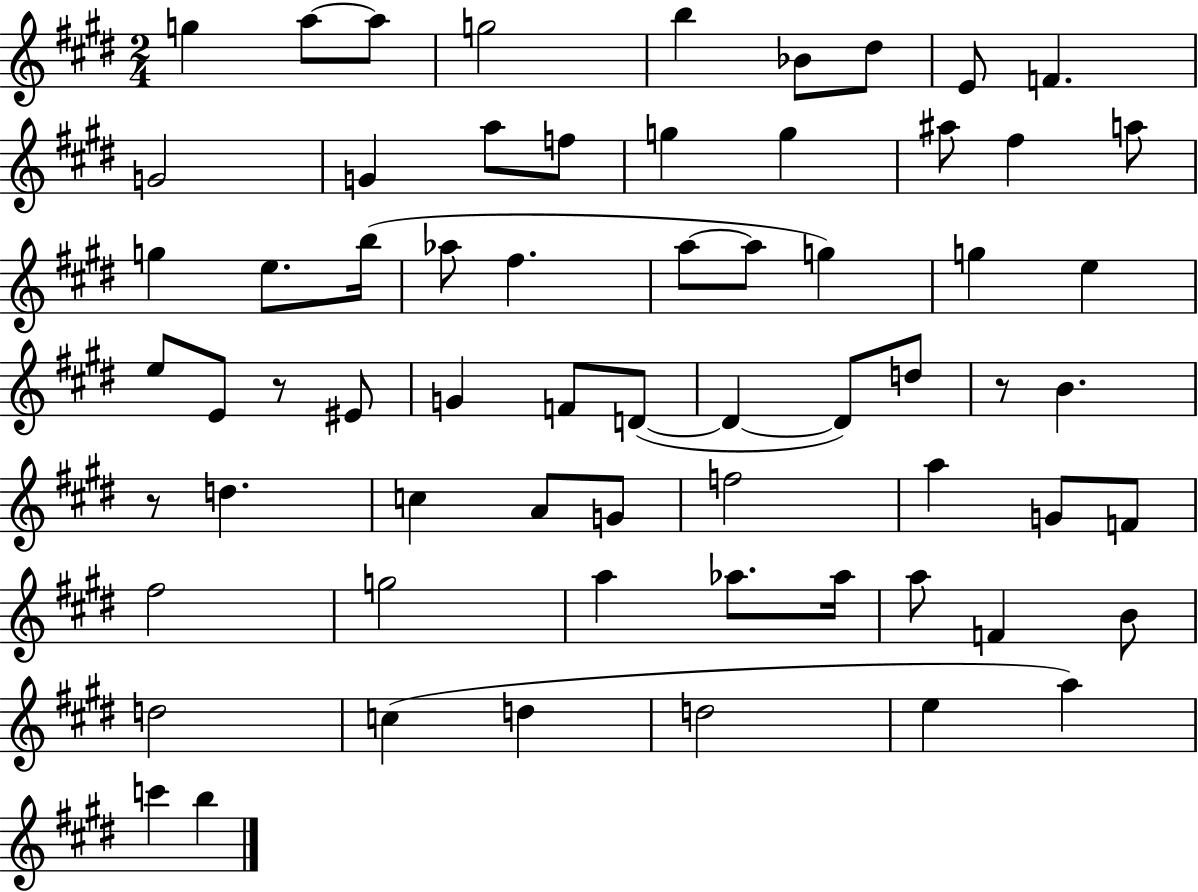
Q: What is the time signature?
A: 2/4